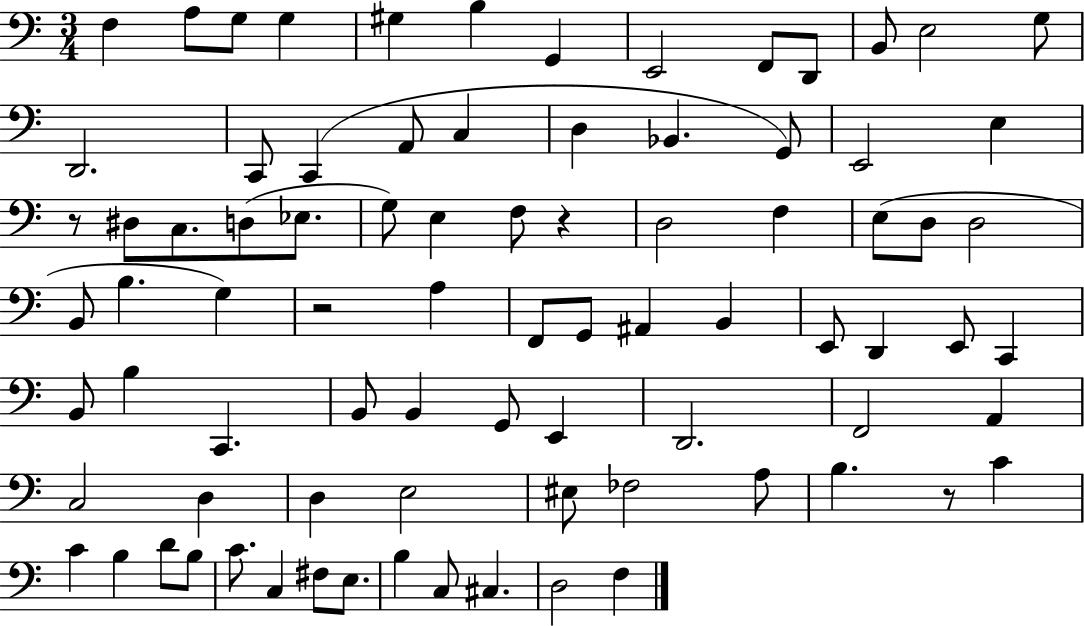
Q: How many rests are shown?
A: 4